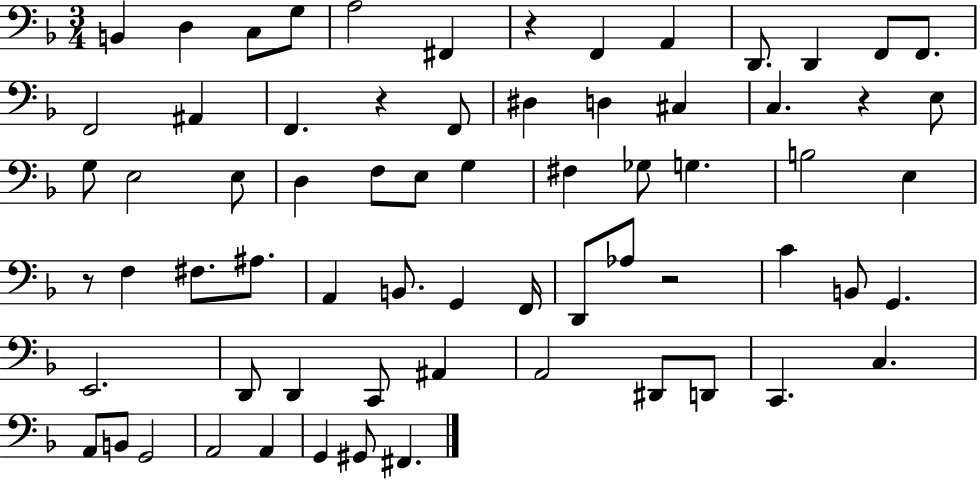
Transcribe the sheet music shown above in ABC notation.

X:1
T:
M:3/4
L:1/8
K:F clef=bass
=B,,2 D,2 C, G, | A,4 ^F,,2 | z2 F,,2 A,,2 | D,,3/2 D,,2 F,, F,,3/2 |
F,,4 ^A,,2 | F,,3 z2 F,, | ^D,2 =D,2 ^C,2 | C,3 z2 E, |
G, E,4 E, | D,2 F, E, G,2 | ^F,2 _G, =G,3 | =B,4 E,2 |
z F,2 ^F,3/2 ^A,3/2 | A,,2 =B,,3/2 G,,2 F,,/2 | D,, _A, z4 | C2 =B,, G,,3 |
E,,6 | D,, D,,2 C,, ^A,,2 | A,,4 ^D,, =D,, | C,,3 C,3 |
A,, =B,, G,,4 | A,,4 A,,2 | G,,2 ^G,, ^F,,3 |]